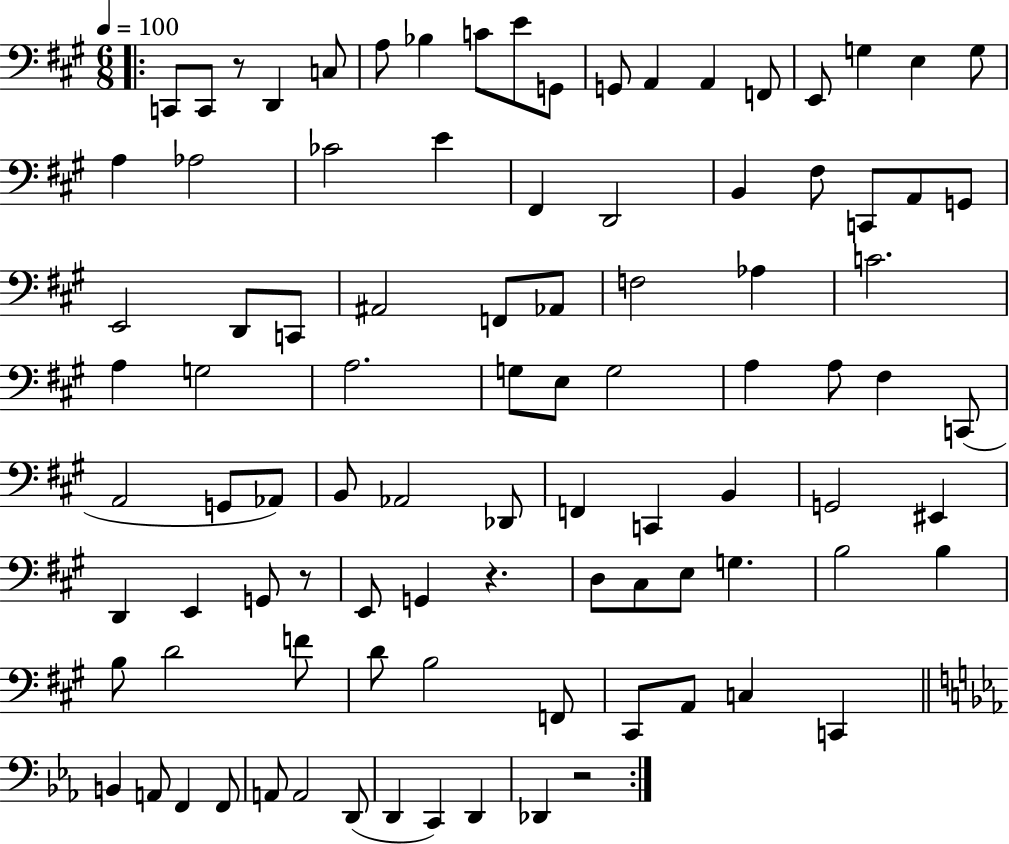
{
  \clef bass
  \numericTimeSignature
  \time 6/8
  \key a \major
  \tempo 4 = 100
  \repeat volta 2 { \bar ".|:" c,8 c,8 r8 d,4 c8 | a8 bes4 c'8 e'8 g,8 | g,8 a,4 a,4 f,8 | e,8 g4 e4 g8 | \break a4 aes2 | ces'2 e'4 | fis,4 d,2 | b,4 fis8 c,8 a,8 g,8 | \break e,2 d,8 c,8 | ais,2 f,8 aes,8 | f2 aes4 | c'2. | \break a4 g2 | a2. | g8 e8 g2 | a4 a8 fis4 c,8( | \break a,2 g,8 aes,8) | b,8 aes,2 des,8 | f,4 c,4 b,4 | g,2 eis,4 | \break d,4 e,4 g,8 r8 | e,8 g,4 r4. | d8 cis8 e8 g4. | b2 b4 | \break b8 d'2 f'8 | d'8 b2 f,8 | cis,8 a,8 c4 c,4 | \bar "||" \break \key c \minor b,4 a,8 f,4 f,8 | a,8 a,2 d,8( | d,4 c,4) d,4 | des,4 r2 | \break }
}